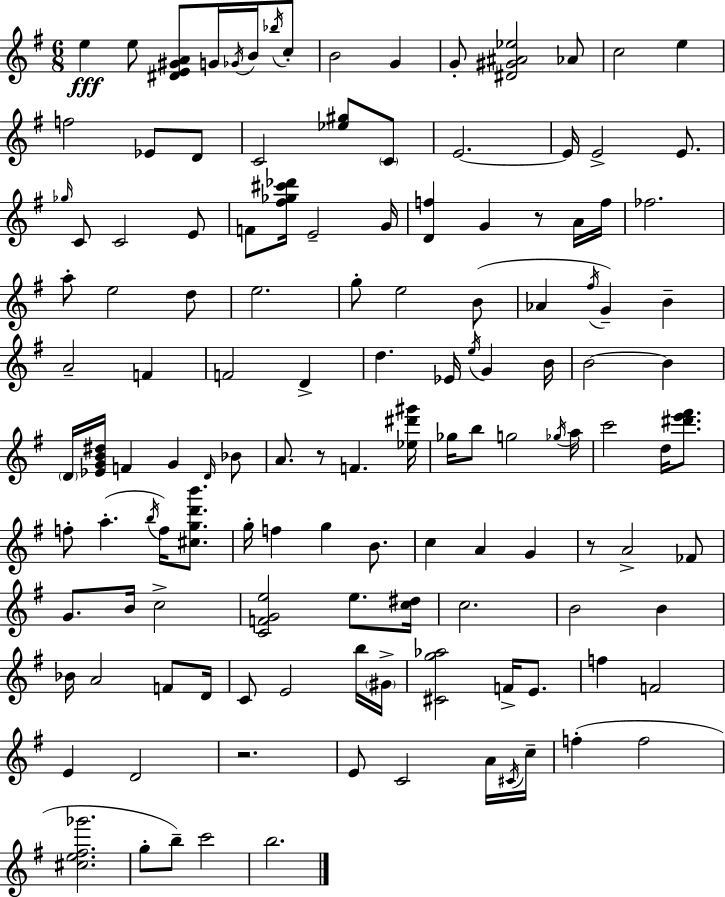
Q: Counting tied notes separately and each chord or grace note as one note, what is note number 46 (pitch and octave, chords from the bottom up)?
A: Ab4